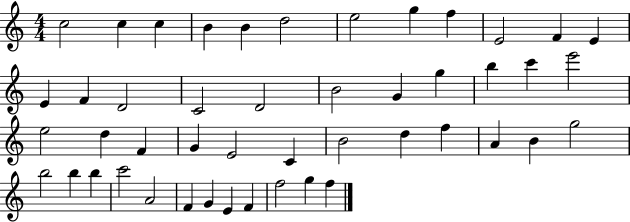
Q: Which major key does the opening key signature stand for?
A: C major